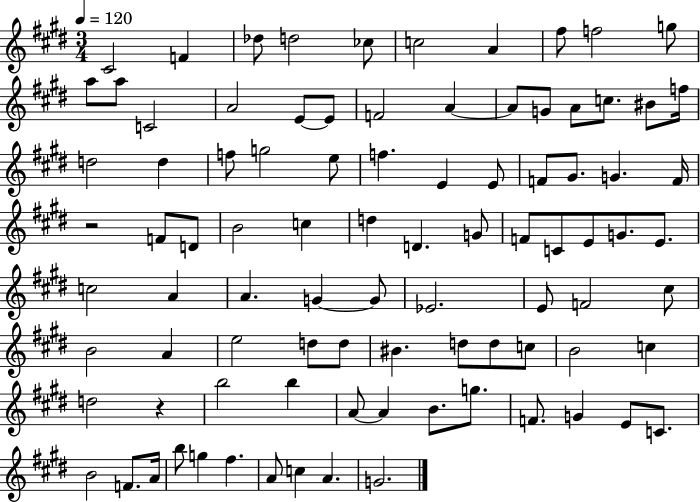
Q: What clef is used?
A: treble